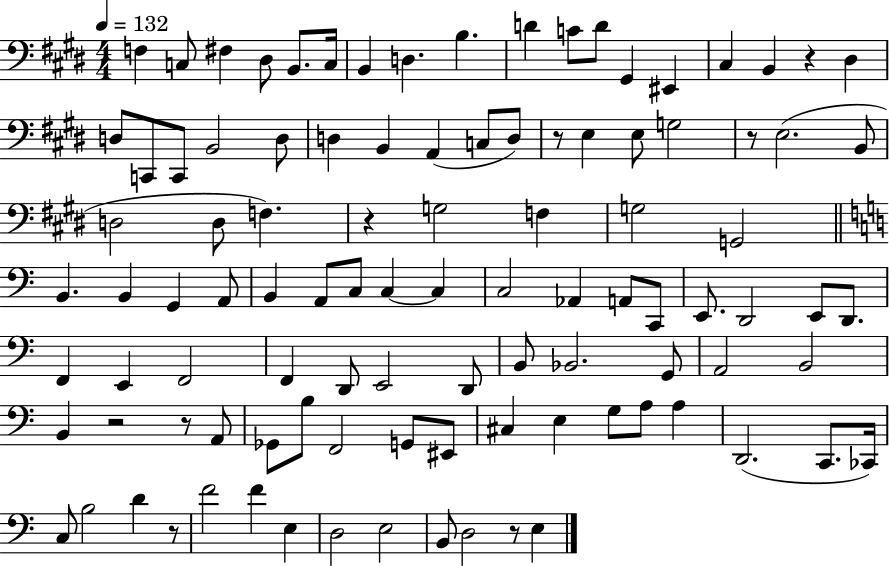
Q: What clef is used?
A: bass